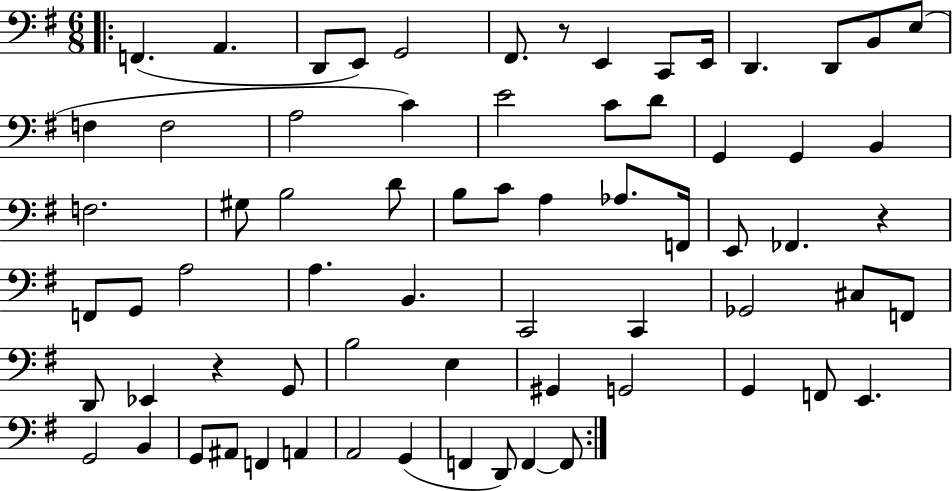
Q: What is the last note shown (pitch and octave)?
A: F2